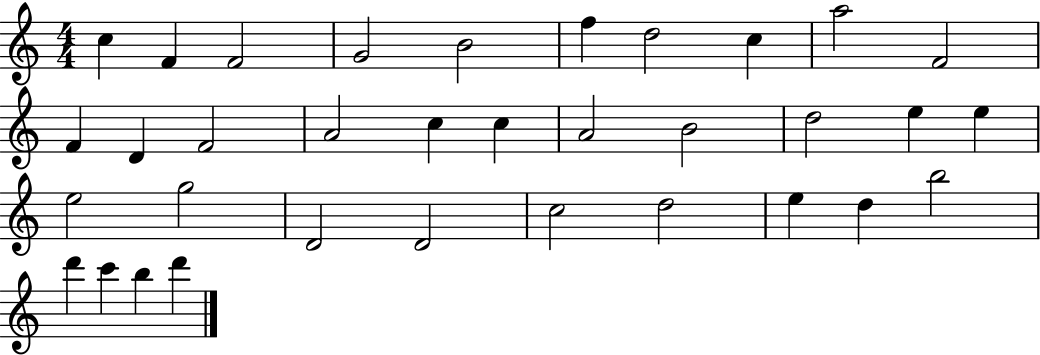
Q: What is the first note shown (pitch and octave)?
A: C5